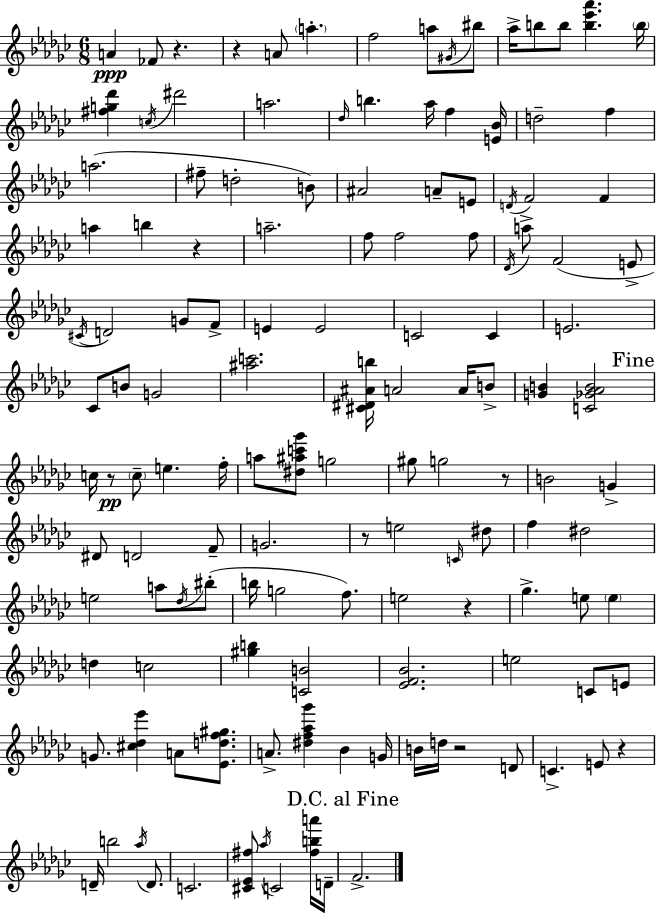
{
  \clef treble
  \numericTimeSignature
  \time 6/8
  \key ees \minor
  a'4\ppp fes'8 r4. | r4 a'8 \parenthesize a''4.-. | f''2 a''8 \acciaccatura { gis'16 } bis''8 | aes''16-> b''8 b''8 <b'' ees''' aes'''>4. \parenthesize b''16 | \break <fis'' g'' des'''>4 \acciaccatura { c''16 } dis'''2 | a''2. | \grace { des''16 } b''4. aes''16 f''4 <e' bes'>16 | d''2-- f''4 | \break a''2.( | fis''8-- d''2-. b'8) | ais'2 a'8-- e'8 | \acciaccatura { d'16 } f'2 f'4 | \break a''4 b''4 r4 | a''2.-- | f''8 f''2 f''8 | \acciaccatura { des'16 } a''8-> f'2( e'8-> | \break \acciaccatura { cis'16 }) d'2 g'8 f'8-> | e'4 e'2 | c'2 c'4 | e'2. | \break ces'8 b'8 g'2 | <ais'' c'''>2. | <cis' dis' ais' b''>16 a'2 a'16 b'8-> | <g' b'>4 <c' ges' aes' b'>2 | \break \once \override Score.RehearsalMark.break-visibility = #begin-of-line-invisible \once \override Score.RehearsalMark.self-alignment-X = #RIGHT \mark "Fine" c''16 r8\pp \parenthesize c''8-- e''4. f''16-. | a''8 <dis'' ais'' c''' ges'''>8 g''2 | gis''8 g''2 r8 | b'2 g'4-> | \break dis'8 d'2 f'8-- | g'2. | r8 e''2 \grace { c'16 } dis''8 | f''4 dis''2 | \break e''2 a''8 \acciaccatura { des''16 }( bis''8-. | b''16 g''2 f''8.) | e''2 r4 | ges''4.-> e''8 \parenthesize e''4 | \break d''4 c''2 | <gis'' b''>4 <c' b'>2 | <ees' f' bes'>2. | e''2 c'8 e'8 | \break g'8. <cis'' des'' ees'''>4 a'8 <ees' d'' f'' gis''>8. | a'8.-> <dis'' f'' aes'' ges'''>4 bes'4 g'16 | b'16 d''16 r2 d'8 | c'4.-> e'8 r4 | \break d'16-- b''2 \acciaccatura { aes''16 } d'8. | c'2. | <cis' ees' fis''>8 \acciaccatura { aes''16 } c'2 <fis'' b'' a'''>16 d'16-- | f'2.-> | \break \once \override Score.RehearsalMark.break-visibility = #begin-of-line-invisible \once \override Score.RehearsalMark.self-alignment-X = #RIGHT \mark "D.C. al Fine" \bar "|."
}